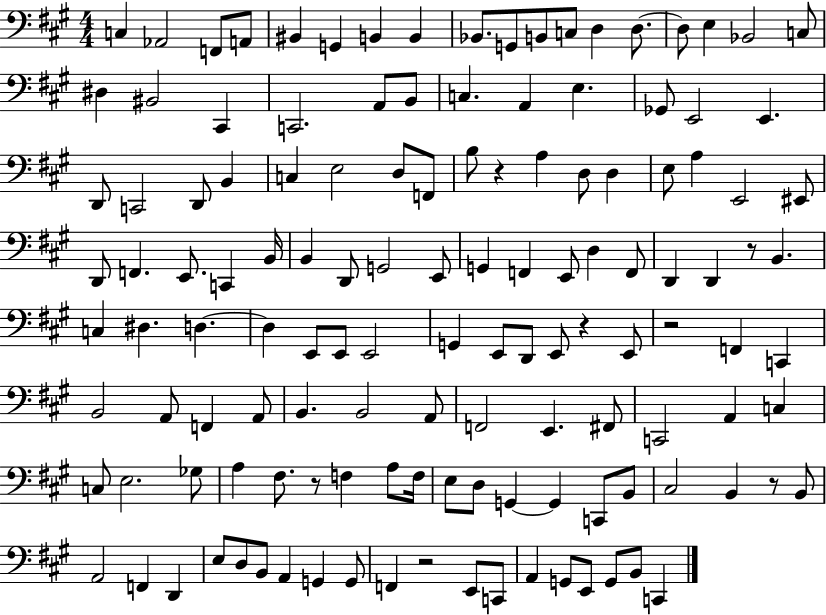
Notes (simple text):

C3/q Ab2/h F2/e A2/e B#2/q G2/q B2/q B2/q Bb2/e. G2/e B2/e C3/e D3/q D3/e. D3/e E3/q Bb2/h C3/e D#3/q B#2/h C#2/q C2/h. A2/e B2/e C3/q. A2/q E3/q. Gb2/e E2/h E2/q. D2/e C2/h D2/e B2/q C3/q E3/h D3/e F2/e B3/e R/q A3/q D3/e D3/q E3/e A3/q E2/h E#2/e D2/e F2/q. E2/e. C2/q B2/s B2/q D2/e G2/h E2/e G2/q F2/q E2/e D3/q F2/e D2/q D2/q R/e B2/q. C3/q D#3/q. D3/q. D3/q E2/e E2/e E2/h G2/q E2/e D2/e E2/e R/q E2/e R/h F2/q C2/q B2/h A2/e F2/q A2/e B2/q. B2/h A2/e F2/h E2/q. F#2/e C2/h A2/q C3/q C3/e E3/h. Gb3/e A3/q F#3/e. R/e F3/q A3/e F3/s E3/e D3/e G2/q G2/q C2/e B2/e C#3/h B2/q R/e B2/e A2/h F2/q D2/q E3/e D3/e B2/e A2/q G2/q G2/e F2/q R/h E2/e C2/e A2/q G2/e E2/e G2/e B2/e C2/q